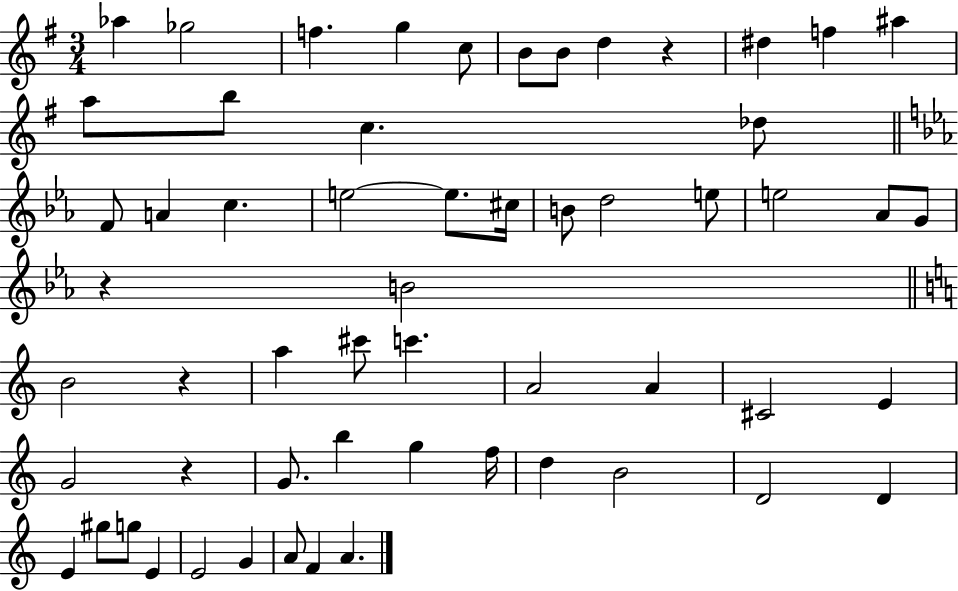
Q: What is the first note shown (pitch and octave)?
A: Ab5